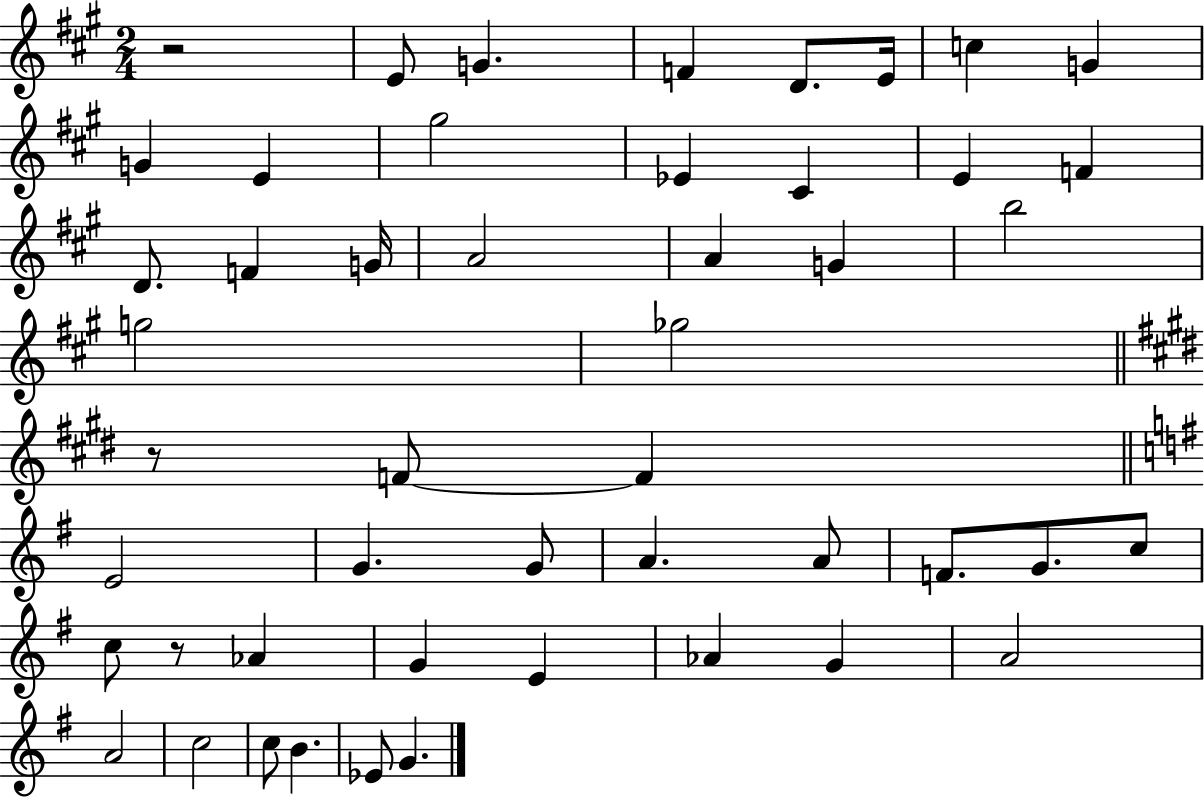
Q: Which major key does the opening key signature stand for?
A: A major